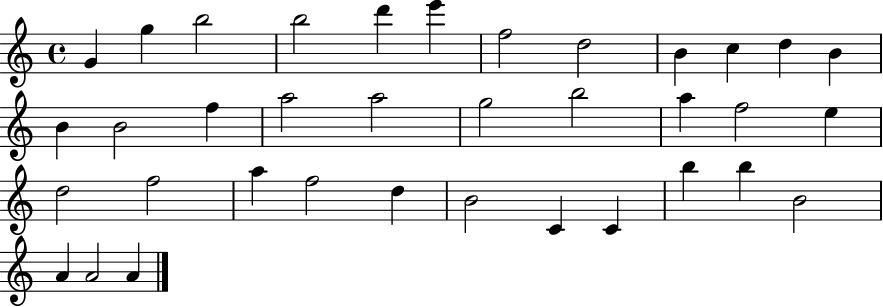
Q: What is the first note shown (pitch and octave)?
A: G4